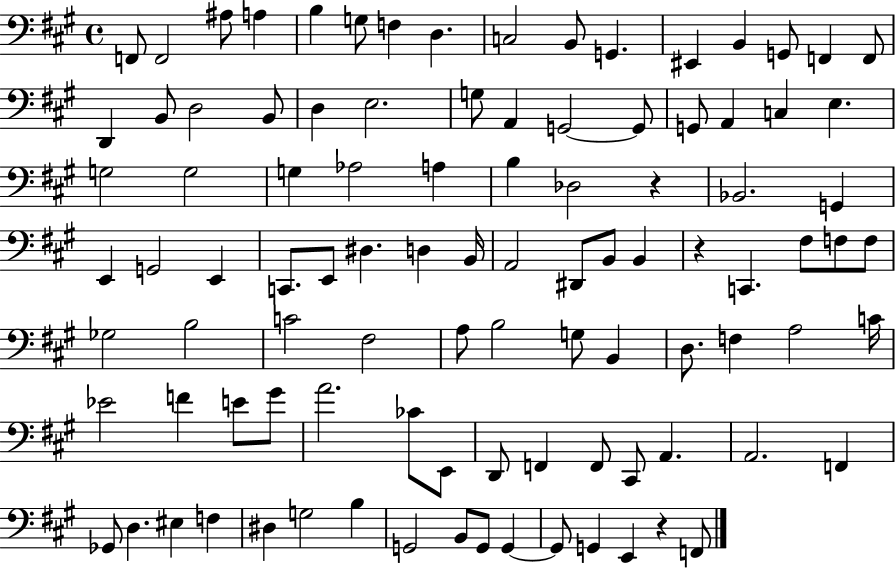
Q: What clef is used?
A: bass